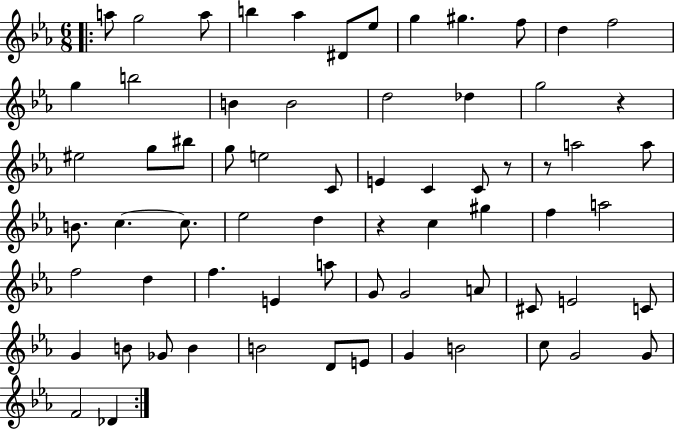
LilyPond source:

{
  \clef treble
  \numericTimeSignature
  \time 6/8
  \key ees \major
  \repeat volta 2 { \bar ".|:" a''8 g''2 a''8 | b''4 aes''4 dis'8 ees''8 | g''4 gis''4. f''8 | d''4 f''2 | \break g''4 b''2 | b'4 b'2 | d''2 des''4 | g''2 r4 | \break eis''2 g''8 bis''8 | g''8 e''2 c'8 | e'4 c'4 c'8 r8 | r8 a''2 a''8 | \break b'8. c''4.~ c''8. | ees''2 d''4 | r4 c''4 gis''4 | f''4 a''2 | \break f''2 d''4 | f''4. e'4 a''8 | g'8 g'2 a'8 | cis'8 e'2 c'8 | \break g'4 b'8 ges'8 b'4 | b'2 d'8 e'8 | g'4 b'2 | c''8 g'2 g'8 | \break f'2 des'4 | }
}